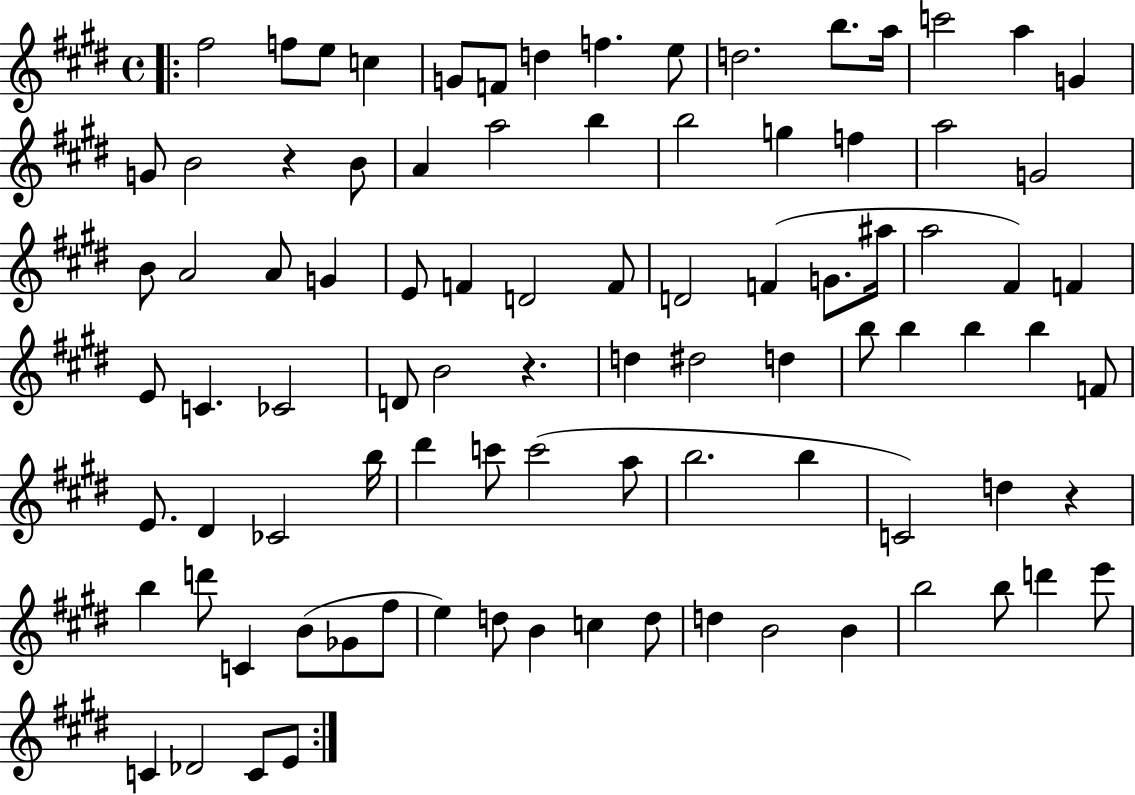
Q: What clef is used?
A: treble